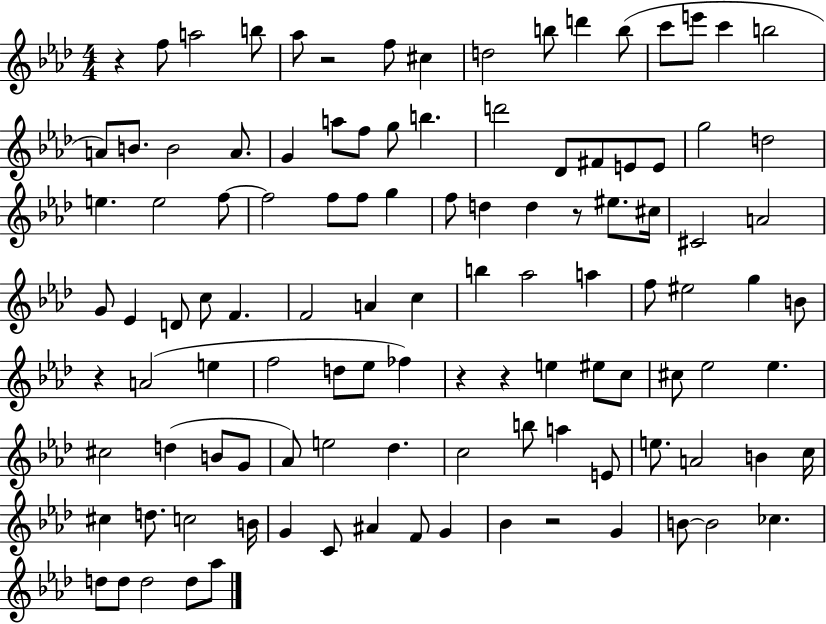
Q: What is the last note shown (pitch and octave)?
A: Ab5